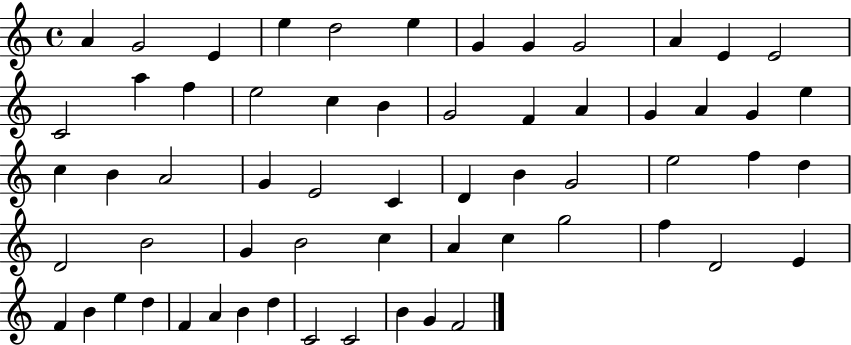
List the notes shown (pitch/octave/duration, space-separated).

A4/q G4/h E4/q E5/q D5/h E5/q G4/q G4/q G4/h A4/q E4/q E4/h C4/h A5/q F5/q E5/h C5/q B4/q G4/h F4/q A4/q G4/q A4/q G4/q E5/q C5/q B4/q A4/h G4/q E4/h C4/q D4/q B4/q G4/h E5/h F5/q D5/q D4/h B4/h G4/q B4/h C5/q A4/q C5/q G5/h F5/q D4/h E4/q F4/q B4/q E5/q D5/q F4/q A4/q B4/q D5/q C4/h C4/h B4/q G4/q F4/h